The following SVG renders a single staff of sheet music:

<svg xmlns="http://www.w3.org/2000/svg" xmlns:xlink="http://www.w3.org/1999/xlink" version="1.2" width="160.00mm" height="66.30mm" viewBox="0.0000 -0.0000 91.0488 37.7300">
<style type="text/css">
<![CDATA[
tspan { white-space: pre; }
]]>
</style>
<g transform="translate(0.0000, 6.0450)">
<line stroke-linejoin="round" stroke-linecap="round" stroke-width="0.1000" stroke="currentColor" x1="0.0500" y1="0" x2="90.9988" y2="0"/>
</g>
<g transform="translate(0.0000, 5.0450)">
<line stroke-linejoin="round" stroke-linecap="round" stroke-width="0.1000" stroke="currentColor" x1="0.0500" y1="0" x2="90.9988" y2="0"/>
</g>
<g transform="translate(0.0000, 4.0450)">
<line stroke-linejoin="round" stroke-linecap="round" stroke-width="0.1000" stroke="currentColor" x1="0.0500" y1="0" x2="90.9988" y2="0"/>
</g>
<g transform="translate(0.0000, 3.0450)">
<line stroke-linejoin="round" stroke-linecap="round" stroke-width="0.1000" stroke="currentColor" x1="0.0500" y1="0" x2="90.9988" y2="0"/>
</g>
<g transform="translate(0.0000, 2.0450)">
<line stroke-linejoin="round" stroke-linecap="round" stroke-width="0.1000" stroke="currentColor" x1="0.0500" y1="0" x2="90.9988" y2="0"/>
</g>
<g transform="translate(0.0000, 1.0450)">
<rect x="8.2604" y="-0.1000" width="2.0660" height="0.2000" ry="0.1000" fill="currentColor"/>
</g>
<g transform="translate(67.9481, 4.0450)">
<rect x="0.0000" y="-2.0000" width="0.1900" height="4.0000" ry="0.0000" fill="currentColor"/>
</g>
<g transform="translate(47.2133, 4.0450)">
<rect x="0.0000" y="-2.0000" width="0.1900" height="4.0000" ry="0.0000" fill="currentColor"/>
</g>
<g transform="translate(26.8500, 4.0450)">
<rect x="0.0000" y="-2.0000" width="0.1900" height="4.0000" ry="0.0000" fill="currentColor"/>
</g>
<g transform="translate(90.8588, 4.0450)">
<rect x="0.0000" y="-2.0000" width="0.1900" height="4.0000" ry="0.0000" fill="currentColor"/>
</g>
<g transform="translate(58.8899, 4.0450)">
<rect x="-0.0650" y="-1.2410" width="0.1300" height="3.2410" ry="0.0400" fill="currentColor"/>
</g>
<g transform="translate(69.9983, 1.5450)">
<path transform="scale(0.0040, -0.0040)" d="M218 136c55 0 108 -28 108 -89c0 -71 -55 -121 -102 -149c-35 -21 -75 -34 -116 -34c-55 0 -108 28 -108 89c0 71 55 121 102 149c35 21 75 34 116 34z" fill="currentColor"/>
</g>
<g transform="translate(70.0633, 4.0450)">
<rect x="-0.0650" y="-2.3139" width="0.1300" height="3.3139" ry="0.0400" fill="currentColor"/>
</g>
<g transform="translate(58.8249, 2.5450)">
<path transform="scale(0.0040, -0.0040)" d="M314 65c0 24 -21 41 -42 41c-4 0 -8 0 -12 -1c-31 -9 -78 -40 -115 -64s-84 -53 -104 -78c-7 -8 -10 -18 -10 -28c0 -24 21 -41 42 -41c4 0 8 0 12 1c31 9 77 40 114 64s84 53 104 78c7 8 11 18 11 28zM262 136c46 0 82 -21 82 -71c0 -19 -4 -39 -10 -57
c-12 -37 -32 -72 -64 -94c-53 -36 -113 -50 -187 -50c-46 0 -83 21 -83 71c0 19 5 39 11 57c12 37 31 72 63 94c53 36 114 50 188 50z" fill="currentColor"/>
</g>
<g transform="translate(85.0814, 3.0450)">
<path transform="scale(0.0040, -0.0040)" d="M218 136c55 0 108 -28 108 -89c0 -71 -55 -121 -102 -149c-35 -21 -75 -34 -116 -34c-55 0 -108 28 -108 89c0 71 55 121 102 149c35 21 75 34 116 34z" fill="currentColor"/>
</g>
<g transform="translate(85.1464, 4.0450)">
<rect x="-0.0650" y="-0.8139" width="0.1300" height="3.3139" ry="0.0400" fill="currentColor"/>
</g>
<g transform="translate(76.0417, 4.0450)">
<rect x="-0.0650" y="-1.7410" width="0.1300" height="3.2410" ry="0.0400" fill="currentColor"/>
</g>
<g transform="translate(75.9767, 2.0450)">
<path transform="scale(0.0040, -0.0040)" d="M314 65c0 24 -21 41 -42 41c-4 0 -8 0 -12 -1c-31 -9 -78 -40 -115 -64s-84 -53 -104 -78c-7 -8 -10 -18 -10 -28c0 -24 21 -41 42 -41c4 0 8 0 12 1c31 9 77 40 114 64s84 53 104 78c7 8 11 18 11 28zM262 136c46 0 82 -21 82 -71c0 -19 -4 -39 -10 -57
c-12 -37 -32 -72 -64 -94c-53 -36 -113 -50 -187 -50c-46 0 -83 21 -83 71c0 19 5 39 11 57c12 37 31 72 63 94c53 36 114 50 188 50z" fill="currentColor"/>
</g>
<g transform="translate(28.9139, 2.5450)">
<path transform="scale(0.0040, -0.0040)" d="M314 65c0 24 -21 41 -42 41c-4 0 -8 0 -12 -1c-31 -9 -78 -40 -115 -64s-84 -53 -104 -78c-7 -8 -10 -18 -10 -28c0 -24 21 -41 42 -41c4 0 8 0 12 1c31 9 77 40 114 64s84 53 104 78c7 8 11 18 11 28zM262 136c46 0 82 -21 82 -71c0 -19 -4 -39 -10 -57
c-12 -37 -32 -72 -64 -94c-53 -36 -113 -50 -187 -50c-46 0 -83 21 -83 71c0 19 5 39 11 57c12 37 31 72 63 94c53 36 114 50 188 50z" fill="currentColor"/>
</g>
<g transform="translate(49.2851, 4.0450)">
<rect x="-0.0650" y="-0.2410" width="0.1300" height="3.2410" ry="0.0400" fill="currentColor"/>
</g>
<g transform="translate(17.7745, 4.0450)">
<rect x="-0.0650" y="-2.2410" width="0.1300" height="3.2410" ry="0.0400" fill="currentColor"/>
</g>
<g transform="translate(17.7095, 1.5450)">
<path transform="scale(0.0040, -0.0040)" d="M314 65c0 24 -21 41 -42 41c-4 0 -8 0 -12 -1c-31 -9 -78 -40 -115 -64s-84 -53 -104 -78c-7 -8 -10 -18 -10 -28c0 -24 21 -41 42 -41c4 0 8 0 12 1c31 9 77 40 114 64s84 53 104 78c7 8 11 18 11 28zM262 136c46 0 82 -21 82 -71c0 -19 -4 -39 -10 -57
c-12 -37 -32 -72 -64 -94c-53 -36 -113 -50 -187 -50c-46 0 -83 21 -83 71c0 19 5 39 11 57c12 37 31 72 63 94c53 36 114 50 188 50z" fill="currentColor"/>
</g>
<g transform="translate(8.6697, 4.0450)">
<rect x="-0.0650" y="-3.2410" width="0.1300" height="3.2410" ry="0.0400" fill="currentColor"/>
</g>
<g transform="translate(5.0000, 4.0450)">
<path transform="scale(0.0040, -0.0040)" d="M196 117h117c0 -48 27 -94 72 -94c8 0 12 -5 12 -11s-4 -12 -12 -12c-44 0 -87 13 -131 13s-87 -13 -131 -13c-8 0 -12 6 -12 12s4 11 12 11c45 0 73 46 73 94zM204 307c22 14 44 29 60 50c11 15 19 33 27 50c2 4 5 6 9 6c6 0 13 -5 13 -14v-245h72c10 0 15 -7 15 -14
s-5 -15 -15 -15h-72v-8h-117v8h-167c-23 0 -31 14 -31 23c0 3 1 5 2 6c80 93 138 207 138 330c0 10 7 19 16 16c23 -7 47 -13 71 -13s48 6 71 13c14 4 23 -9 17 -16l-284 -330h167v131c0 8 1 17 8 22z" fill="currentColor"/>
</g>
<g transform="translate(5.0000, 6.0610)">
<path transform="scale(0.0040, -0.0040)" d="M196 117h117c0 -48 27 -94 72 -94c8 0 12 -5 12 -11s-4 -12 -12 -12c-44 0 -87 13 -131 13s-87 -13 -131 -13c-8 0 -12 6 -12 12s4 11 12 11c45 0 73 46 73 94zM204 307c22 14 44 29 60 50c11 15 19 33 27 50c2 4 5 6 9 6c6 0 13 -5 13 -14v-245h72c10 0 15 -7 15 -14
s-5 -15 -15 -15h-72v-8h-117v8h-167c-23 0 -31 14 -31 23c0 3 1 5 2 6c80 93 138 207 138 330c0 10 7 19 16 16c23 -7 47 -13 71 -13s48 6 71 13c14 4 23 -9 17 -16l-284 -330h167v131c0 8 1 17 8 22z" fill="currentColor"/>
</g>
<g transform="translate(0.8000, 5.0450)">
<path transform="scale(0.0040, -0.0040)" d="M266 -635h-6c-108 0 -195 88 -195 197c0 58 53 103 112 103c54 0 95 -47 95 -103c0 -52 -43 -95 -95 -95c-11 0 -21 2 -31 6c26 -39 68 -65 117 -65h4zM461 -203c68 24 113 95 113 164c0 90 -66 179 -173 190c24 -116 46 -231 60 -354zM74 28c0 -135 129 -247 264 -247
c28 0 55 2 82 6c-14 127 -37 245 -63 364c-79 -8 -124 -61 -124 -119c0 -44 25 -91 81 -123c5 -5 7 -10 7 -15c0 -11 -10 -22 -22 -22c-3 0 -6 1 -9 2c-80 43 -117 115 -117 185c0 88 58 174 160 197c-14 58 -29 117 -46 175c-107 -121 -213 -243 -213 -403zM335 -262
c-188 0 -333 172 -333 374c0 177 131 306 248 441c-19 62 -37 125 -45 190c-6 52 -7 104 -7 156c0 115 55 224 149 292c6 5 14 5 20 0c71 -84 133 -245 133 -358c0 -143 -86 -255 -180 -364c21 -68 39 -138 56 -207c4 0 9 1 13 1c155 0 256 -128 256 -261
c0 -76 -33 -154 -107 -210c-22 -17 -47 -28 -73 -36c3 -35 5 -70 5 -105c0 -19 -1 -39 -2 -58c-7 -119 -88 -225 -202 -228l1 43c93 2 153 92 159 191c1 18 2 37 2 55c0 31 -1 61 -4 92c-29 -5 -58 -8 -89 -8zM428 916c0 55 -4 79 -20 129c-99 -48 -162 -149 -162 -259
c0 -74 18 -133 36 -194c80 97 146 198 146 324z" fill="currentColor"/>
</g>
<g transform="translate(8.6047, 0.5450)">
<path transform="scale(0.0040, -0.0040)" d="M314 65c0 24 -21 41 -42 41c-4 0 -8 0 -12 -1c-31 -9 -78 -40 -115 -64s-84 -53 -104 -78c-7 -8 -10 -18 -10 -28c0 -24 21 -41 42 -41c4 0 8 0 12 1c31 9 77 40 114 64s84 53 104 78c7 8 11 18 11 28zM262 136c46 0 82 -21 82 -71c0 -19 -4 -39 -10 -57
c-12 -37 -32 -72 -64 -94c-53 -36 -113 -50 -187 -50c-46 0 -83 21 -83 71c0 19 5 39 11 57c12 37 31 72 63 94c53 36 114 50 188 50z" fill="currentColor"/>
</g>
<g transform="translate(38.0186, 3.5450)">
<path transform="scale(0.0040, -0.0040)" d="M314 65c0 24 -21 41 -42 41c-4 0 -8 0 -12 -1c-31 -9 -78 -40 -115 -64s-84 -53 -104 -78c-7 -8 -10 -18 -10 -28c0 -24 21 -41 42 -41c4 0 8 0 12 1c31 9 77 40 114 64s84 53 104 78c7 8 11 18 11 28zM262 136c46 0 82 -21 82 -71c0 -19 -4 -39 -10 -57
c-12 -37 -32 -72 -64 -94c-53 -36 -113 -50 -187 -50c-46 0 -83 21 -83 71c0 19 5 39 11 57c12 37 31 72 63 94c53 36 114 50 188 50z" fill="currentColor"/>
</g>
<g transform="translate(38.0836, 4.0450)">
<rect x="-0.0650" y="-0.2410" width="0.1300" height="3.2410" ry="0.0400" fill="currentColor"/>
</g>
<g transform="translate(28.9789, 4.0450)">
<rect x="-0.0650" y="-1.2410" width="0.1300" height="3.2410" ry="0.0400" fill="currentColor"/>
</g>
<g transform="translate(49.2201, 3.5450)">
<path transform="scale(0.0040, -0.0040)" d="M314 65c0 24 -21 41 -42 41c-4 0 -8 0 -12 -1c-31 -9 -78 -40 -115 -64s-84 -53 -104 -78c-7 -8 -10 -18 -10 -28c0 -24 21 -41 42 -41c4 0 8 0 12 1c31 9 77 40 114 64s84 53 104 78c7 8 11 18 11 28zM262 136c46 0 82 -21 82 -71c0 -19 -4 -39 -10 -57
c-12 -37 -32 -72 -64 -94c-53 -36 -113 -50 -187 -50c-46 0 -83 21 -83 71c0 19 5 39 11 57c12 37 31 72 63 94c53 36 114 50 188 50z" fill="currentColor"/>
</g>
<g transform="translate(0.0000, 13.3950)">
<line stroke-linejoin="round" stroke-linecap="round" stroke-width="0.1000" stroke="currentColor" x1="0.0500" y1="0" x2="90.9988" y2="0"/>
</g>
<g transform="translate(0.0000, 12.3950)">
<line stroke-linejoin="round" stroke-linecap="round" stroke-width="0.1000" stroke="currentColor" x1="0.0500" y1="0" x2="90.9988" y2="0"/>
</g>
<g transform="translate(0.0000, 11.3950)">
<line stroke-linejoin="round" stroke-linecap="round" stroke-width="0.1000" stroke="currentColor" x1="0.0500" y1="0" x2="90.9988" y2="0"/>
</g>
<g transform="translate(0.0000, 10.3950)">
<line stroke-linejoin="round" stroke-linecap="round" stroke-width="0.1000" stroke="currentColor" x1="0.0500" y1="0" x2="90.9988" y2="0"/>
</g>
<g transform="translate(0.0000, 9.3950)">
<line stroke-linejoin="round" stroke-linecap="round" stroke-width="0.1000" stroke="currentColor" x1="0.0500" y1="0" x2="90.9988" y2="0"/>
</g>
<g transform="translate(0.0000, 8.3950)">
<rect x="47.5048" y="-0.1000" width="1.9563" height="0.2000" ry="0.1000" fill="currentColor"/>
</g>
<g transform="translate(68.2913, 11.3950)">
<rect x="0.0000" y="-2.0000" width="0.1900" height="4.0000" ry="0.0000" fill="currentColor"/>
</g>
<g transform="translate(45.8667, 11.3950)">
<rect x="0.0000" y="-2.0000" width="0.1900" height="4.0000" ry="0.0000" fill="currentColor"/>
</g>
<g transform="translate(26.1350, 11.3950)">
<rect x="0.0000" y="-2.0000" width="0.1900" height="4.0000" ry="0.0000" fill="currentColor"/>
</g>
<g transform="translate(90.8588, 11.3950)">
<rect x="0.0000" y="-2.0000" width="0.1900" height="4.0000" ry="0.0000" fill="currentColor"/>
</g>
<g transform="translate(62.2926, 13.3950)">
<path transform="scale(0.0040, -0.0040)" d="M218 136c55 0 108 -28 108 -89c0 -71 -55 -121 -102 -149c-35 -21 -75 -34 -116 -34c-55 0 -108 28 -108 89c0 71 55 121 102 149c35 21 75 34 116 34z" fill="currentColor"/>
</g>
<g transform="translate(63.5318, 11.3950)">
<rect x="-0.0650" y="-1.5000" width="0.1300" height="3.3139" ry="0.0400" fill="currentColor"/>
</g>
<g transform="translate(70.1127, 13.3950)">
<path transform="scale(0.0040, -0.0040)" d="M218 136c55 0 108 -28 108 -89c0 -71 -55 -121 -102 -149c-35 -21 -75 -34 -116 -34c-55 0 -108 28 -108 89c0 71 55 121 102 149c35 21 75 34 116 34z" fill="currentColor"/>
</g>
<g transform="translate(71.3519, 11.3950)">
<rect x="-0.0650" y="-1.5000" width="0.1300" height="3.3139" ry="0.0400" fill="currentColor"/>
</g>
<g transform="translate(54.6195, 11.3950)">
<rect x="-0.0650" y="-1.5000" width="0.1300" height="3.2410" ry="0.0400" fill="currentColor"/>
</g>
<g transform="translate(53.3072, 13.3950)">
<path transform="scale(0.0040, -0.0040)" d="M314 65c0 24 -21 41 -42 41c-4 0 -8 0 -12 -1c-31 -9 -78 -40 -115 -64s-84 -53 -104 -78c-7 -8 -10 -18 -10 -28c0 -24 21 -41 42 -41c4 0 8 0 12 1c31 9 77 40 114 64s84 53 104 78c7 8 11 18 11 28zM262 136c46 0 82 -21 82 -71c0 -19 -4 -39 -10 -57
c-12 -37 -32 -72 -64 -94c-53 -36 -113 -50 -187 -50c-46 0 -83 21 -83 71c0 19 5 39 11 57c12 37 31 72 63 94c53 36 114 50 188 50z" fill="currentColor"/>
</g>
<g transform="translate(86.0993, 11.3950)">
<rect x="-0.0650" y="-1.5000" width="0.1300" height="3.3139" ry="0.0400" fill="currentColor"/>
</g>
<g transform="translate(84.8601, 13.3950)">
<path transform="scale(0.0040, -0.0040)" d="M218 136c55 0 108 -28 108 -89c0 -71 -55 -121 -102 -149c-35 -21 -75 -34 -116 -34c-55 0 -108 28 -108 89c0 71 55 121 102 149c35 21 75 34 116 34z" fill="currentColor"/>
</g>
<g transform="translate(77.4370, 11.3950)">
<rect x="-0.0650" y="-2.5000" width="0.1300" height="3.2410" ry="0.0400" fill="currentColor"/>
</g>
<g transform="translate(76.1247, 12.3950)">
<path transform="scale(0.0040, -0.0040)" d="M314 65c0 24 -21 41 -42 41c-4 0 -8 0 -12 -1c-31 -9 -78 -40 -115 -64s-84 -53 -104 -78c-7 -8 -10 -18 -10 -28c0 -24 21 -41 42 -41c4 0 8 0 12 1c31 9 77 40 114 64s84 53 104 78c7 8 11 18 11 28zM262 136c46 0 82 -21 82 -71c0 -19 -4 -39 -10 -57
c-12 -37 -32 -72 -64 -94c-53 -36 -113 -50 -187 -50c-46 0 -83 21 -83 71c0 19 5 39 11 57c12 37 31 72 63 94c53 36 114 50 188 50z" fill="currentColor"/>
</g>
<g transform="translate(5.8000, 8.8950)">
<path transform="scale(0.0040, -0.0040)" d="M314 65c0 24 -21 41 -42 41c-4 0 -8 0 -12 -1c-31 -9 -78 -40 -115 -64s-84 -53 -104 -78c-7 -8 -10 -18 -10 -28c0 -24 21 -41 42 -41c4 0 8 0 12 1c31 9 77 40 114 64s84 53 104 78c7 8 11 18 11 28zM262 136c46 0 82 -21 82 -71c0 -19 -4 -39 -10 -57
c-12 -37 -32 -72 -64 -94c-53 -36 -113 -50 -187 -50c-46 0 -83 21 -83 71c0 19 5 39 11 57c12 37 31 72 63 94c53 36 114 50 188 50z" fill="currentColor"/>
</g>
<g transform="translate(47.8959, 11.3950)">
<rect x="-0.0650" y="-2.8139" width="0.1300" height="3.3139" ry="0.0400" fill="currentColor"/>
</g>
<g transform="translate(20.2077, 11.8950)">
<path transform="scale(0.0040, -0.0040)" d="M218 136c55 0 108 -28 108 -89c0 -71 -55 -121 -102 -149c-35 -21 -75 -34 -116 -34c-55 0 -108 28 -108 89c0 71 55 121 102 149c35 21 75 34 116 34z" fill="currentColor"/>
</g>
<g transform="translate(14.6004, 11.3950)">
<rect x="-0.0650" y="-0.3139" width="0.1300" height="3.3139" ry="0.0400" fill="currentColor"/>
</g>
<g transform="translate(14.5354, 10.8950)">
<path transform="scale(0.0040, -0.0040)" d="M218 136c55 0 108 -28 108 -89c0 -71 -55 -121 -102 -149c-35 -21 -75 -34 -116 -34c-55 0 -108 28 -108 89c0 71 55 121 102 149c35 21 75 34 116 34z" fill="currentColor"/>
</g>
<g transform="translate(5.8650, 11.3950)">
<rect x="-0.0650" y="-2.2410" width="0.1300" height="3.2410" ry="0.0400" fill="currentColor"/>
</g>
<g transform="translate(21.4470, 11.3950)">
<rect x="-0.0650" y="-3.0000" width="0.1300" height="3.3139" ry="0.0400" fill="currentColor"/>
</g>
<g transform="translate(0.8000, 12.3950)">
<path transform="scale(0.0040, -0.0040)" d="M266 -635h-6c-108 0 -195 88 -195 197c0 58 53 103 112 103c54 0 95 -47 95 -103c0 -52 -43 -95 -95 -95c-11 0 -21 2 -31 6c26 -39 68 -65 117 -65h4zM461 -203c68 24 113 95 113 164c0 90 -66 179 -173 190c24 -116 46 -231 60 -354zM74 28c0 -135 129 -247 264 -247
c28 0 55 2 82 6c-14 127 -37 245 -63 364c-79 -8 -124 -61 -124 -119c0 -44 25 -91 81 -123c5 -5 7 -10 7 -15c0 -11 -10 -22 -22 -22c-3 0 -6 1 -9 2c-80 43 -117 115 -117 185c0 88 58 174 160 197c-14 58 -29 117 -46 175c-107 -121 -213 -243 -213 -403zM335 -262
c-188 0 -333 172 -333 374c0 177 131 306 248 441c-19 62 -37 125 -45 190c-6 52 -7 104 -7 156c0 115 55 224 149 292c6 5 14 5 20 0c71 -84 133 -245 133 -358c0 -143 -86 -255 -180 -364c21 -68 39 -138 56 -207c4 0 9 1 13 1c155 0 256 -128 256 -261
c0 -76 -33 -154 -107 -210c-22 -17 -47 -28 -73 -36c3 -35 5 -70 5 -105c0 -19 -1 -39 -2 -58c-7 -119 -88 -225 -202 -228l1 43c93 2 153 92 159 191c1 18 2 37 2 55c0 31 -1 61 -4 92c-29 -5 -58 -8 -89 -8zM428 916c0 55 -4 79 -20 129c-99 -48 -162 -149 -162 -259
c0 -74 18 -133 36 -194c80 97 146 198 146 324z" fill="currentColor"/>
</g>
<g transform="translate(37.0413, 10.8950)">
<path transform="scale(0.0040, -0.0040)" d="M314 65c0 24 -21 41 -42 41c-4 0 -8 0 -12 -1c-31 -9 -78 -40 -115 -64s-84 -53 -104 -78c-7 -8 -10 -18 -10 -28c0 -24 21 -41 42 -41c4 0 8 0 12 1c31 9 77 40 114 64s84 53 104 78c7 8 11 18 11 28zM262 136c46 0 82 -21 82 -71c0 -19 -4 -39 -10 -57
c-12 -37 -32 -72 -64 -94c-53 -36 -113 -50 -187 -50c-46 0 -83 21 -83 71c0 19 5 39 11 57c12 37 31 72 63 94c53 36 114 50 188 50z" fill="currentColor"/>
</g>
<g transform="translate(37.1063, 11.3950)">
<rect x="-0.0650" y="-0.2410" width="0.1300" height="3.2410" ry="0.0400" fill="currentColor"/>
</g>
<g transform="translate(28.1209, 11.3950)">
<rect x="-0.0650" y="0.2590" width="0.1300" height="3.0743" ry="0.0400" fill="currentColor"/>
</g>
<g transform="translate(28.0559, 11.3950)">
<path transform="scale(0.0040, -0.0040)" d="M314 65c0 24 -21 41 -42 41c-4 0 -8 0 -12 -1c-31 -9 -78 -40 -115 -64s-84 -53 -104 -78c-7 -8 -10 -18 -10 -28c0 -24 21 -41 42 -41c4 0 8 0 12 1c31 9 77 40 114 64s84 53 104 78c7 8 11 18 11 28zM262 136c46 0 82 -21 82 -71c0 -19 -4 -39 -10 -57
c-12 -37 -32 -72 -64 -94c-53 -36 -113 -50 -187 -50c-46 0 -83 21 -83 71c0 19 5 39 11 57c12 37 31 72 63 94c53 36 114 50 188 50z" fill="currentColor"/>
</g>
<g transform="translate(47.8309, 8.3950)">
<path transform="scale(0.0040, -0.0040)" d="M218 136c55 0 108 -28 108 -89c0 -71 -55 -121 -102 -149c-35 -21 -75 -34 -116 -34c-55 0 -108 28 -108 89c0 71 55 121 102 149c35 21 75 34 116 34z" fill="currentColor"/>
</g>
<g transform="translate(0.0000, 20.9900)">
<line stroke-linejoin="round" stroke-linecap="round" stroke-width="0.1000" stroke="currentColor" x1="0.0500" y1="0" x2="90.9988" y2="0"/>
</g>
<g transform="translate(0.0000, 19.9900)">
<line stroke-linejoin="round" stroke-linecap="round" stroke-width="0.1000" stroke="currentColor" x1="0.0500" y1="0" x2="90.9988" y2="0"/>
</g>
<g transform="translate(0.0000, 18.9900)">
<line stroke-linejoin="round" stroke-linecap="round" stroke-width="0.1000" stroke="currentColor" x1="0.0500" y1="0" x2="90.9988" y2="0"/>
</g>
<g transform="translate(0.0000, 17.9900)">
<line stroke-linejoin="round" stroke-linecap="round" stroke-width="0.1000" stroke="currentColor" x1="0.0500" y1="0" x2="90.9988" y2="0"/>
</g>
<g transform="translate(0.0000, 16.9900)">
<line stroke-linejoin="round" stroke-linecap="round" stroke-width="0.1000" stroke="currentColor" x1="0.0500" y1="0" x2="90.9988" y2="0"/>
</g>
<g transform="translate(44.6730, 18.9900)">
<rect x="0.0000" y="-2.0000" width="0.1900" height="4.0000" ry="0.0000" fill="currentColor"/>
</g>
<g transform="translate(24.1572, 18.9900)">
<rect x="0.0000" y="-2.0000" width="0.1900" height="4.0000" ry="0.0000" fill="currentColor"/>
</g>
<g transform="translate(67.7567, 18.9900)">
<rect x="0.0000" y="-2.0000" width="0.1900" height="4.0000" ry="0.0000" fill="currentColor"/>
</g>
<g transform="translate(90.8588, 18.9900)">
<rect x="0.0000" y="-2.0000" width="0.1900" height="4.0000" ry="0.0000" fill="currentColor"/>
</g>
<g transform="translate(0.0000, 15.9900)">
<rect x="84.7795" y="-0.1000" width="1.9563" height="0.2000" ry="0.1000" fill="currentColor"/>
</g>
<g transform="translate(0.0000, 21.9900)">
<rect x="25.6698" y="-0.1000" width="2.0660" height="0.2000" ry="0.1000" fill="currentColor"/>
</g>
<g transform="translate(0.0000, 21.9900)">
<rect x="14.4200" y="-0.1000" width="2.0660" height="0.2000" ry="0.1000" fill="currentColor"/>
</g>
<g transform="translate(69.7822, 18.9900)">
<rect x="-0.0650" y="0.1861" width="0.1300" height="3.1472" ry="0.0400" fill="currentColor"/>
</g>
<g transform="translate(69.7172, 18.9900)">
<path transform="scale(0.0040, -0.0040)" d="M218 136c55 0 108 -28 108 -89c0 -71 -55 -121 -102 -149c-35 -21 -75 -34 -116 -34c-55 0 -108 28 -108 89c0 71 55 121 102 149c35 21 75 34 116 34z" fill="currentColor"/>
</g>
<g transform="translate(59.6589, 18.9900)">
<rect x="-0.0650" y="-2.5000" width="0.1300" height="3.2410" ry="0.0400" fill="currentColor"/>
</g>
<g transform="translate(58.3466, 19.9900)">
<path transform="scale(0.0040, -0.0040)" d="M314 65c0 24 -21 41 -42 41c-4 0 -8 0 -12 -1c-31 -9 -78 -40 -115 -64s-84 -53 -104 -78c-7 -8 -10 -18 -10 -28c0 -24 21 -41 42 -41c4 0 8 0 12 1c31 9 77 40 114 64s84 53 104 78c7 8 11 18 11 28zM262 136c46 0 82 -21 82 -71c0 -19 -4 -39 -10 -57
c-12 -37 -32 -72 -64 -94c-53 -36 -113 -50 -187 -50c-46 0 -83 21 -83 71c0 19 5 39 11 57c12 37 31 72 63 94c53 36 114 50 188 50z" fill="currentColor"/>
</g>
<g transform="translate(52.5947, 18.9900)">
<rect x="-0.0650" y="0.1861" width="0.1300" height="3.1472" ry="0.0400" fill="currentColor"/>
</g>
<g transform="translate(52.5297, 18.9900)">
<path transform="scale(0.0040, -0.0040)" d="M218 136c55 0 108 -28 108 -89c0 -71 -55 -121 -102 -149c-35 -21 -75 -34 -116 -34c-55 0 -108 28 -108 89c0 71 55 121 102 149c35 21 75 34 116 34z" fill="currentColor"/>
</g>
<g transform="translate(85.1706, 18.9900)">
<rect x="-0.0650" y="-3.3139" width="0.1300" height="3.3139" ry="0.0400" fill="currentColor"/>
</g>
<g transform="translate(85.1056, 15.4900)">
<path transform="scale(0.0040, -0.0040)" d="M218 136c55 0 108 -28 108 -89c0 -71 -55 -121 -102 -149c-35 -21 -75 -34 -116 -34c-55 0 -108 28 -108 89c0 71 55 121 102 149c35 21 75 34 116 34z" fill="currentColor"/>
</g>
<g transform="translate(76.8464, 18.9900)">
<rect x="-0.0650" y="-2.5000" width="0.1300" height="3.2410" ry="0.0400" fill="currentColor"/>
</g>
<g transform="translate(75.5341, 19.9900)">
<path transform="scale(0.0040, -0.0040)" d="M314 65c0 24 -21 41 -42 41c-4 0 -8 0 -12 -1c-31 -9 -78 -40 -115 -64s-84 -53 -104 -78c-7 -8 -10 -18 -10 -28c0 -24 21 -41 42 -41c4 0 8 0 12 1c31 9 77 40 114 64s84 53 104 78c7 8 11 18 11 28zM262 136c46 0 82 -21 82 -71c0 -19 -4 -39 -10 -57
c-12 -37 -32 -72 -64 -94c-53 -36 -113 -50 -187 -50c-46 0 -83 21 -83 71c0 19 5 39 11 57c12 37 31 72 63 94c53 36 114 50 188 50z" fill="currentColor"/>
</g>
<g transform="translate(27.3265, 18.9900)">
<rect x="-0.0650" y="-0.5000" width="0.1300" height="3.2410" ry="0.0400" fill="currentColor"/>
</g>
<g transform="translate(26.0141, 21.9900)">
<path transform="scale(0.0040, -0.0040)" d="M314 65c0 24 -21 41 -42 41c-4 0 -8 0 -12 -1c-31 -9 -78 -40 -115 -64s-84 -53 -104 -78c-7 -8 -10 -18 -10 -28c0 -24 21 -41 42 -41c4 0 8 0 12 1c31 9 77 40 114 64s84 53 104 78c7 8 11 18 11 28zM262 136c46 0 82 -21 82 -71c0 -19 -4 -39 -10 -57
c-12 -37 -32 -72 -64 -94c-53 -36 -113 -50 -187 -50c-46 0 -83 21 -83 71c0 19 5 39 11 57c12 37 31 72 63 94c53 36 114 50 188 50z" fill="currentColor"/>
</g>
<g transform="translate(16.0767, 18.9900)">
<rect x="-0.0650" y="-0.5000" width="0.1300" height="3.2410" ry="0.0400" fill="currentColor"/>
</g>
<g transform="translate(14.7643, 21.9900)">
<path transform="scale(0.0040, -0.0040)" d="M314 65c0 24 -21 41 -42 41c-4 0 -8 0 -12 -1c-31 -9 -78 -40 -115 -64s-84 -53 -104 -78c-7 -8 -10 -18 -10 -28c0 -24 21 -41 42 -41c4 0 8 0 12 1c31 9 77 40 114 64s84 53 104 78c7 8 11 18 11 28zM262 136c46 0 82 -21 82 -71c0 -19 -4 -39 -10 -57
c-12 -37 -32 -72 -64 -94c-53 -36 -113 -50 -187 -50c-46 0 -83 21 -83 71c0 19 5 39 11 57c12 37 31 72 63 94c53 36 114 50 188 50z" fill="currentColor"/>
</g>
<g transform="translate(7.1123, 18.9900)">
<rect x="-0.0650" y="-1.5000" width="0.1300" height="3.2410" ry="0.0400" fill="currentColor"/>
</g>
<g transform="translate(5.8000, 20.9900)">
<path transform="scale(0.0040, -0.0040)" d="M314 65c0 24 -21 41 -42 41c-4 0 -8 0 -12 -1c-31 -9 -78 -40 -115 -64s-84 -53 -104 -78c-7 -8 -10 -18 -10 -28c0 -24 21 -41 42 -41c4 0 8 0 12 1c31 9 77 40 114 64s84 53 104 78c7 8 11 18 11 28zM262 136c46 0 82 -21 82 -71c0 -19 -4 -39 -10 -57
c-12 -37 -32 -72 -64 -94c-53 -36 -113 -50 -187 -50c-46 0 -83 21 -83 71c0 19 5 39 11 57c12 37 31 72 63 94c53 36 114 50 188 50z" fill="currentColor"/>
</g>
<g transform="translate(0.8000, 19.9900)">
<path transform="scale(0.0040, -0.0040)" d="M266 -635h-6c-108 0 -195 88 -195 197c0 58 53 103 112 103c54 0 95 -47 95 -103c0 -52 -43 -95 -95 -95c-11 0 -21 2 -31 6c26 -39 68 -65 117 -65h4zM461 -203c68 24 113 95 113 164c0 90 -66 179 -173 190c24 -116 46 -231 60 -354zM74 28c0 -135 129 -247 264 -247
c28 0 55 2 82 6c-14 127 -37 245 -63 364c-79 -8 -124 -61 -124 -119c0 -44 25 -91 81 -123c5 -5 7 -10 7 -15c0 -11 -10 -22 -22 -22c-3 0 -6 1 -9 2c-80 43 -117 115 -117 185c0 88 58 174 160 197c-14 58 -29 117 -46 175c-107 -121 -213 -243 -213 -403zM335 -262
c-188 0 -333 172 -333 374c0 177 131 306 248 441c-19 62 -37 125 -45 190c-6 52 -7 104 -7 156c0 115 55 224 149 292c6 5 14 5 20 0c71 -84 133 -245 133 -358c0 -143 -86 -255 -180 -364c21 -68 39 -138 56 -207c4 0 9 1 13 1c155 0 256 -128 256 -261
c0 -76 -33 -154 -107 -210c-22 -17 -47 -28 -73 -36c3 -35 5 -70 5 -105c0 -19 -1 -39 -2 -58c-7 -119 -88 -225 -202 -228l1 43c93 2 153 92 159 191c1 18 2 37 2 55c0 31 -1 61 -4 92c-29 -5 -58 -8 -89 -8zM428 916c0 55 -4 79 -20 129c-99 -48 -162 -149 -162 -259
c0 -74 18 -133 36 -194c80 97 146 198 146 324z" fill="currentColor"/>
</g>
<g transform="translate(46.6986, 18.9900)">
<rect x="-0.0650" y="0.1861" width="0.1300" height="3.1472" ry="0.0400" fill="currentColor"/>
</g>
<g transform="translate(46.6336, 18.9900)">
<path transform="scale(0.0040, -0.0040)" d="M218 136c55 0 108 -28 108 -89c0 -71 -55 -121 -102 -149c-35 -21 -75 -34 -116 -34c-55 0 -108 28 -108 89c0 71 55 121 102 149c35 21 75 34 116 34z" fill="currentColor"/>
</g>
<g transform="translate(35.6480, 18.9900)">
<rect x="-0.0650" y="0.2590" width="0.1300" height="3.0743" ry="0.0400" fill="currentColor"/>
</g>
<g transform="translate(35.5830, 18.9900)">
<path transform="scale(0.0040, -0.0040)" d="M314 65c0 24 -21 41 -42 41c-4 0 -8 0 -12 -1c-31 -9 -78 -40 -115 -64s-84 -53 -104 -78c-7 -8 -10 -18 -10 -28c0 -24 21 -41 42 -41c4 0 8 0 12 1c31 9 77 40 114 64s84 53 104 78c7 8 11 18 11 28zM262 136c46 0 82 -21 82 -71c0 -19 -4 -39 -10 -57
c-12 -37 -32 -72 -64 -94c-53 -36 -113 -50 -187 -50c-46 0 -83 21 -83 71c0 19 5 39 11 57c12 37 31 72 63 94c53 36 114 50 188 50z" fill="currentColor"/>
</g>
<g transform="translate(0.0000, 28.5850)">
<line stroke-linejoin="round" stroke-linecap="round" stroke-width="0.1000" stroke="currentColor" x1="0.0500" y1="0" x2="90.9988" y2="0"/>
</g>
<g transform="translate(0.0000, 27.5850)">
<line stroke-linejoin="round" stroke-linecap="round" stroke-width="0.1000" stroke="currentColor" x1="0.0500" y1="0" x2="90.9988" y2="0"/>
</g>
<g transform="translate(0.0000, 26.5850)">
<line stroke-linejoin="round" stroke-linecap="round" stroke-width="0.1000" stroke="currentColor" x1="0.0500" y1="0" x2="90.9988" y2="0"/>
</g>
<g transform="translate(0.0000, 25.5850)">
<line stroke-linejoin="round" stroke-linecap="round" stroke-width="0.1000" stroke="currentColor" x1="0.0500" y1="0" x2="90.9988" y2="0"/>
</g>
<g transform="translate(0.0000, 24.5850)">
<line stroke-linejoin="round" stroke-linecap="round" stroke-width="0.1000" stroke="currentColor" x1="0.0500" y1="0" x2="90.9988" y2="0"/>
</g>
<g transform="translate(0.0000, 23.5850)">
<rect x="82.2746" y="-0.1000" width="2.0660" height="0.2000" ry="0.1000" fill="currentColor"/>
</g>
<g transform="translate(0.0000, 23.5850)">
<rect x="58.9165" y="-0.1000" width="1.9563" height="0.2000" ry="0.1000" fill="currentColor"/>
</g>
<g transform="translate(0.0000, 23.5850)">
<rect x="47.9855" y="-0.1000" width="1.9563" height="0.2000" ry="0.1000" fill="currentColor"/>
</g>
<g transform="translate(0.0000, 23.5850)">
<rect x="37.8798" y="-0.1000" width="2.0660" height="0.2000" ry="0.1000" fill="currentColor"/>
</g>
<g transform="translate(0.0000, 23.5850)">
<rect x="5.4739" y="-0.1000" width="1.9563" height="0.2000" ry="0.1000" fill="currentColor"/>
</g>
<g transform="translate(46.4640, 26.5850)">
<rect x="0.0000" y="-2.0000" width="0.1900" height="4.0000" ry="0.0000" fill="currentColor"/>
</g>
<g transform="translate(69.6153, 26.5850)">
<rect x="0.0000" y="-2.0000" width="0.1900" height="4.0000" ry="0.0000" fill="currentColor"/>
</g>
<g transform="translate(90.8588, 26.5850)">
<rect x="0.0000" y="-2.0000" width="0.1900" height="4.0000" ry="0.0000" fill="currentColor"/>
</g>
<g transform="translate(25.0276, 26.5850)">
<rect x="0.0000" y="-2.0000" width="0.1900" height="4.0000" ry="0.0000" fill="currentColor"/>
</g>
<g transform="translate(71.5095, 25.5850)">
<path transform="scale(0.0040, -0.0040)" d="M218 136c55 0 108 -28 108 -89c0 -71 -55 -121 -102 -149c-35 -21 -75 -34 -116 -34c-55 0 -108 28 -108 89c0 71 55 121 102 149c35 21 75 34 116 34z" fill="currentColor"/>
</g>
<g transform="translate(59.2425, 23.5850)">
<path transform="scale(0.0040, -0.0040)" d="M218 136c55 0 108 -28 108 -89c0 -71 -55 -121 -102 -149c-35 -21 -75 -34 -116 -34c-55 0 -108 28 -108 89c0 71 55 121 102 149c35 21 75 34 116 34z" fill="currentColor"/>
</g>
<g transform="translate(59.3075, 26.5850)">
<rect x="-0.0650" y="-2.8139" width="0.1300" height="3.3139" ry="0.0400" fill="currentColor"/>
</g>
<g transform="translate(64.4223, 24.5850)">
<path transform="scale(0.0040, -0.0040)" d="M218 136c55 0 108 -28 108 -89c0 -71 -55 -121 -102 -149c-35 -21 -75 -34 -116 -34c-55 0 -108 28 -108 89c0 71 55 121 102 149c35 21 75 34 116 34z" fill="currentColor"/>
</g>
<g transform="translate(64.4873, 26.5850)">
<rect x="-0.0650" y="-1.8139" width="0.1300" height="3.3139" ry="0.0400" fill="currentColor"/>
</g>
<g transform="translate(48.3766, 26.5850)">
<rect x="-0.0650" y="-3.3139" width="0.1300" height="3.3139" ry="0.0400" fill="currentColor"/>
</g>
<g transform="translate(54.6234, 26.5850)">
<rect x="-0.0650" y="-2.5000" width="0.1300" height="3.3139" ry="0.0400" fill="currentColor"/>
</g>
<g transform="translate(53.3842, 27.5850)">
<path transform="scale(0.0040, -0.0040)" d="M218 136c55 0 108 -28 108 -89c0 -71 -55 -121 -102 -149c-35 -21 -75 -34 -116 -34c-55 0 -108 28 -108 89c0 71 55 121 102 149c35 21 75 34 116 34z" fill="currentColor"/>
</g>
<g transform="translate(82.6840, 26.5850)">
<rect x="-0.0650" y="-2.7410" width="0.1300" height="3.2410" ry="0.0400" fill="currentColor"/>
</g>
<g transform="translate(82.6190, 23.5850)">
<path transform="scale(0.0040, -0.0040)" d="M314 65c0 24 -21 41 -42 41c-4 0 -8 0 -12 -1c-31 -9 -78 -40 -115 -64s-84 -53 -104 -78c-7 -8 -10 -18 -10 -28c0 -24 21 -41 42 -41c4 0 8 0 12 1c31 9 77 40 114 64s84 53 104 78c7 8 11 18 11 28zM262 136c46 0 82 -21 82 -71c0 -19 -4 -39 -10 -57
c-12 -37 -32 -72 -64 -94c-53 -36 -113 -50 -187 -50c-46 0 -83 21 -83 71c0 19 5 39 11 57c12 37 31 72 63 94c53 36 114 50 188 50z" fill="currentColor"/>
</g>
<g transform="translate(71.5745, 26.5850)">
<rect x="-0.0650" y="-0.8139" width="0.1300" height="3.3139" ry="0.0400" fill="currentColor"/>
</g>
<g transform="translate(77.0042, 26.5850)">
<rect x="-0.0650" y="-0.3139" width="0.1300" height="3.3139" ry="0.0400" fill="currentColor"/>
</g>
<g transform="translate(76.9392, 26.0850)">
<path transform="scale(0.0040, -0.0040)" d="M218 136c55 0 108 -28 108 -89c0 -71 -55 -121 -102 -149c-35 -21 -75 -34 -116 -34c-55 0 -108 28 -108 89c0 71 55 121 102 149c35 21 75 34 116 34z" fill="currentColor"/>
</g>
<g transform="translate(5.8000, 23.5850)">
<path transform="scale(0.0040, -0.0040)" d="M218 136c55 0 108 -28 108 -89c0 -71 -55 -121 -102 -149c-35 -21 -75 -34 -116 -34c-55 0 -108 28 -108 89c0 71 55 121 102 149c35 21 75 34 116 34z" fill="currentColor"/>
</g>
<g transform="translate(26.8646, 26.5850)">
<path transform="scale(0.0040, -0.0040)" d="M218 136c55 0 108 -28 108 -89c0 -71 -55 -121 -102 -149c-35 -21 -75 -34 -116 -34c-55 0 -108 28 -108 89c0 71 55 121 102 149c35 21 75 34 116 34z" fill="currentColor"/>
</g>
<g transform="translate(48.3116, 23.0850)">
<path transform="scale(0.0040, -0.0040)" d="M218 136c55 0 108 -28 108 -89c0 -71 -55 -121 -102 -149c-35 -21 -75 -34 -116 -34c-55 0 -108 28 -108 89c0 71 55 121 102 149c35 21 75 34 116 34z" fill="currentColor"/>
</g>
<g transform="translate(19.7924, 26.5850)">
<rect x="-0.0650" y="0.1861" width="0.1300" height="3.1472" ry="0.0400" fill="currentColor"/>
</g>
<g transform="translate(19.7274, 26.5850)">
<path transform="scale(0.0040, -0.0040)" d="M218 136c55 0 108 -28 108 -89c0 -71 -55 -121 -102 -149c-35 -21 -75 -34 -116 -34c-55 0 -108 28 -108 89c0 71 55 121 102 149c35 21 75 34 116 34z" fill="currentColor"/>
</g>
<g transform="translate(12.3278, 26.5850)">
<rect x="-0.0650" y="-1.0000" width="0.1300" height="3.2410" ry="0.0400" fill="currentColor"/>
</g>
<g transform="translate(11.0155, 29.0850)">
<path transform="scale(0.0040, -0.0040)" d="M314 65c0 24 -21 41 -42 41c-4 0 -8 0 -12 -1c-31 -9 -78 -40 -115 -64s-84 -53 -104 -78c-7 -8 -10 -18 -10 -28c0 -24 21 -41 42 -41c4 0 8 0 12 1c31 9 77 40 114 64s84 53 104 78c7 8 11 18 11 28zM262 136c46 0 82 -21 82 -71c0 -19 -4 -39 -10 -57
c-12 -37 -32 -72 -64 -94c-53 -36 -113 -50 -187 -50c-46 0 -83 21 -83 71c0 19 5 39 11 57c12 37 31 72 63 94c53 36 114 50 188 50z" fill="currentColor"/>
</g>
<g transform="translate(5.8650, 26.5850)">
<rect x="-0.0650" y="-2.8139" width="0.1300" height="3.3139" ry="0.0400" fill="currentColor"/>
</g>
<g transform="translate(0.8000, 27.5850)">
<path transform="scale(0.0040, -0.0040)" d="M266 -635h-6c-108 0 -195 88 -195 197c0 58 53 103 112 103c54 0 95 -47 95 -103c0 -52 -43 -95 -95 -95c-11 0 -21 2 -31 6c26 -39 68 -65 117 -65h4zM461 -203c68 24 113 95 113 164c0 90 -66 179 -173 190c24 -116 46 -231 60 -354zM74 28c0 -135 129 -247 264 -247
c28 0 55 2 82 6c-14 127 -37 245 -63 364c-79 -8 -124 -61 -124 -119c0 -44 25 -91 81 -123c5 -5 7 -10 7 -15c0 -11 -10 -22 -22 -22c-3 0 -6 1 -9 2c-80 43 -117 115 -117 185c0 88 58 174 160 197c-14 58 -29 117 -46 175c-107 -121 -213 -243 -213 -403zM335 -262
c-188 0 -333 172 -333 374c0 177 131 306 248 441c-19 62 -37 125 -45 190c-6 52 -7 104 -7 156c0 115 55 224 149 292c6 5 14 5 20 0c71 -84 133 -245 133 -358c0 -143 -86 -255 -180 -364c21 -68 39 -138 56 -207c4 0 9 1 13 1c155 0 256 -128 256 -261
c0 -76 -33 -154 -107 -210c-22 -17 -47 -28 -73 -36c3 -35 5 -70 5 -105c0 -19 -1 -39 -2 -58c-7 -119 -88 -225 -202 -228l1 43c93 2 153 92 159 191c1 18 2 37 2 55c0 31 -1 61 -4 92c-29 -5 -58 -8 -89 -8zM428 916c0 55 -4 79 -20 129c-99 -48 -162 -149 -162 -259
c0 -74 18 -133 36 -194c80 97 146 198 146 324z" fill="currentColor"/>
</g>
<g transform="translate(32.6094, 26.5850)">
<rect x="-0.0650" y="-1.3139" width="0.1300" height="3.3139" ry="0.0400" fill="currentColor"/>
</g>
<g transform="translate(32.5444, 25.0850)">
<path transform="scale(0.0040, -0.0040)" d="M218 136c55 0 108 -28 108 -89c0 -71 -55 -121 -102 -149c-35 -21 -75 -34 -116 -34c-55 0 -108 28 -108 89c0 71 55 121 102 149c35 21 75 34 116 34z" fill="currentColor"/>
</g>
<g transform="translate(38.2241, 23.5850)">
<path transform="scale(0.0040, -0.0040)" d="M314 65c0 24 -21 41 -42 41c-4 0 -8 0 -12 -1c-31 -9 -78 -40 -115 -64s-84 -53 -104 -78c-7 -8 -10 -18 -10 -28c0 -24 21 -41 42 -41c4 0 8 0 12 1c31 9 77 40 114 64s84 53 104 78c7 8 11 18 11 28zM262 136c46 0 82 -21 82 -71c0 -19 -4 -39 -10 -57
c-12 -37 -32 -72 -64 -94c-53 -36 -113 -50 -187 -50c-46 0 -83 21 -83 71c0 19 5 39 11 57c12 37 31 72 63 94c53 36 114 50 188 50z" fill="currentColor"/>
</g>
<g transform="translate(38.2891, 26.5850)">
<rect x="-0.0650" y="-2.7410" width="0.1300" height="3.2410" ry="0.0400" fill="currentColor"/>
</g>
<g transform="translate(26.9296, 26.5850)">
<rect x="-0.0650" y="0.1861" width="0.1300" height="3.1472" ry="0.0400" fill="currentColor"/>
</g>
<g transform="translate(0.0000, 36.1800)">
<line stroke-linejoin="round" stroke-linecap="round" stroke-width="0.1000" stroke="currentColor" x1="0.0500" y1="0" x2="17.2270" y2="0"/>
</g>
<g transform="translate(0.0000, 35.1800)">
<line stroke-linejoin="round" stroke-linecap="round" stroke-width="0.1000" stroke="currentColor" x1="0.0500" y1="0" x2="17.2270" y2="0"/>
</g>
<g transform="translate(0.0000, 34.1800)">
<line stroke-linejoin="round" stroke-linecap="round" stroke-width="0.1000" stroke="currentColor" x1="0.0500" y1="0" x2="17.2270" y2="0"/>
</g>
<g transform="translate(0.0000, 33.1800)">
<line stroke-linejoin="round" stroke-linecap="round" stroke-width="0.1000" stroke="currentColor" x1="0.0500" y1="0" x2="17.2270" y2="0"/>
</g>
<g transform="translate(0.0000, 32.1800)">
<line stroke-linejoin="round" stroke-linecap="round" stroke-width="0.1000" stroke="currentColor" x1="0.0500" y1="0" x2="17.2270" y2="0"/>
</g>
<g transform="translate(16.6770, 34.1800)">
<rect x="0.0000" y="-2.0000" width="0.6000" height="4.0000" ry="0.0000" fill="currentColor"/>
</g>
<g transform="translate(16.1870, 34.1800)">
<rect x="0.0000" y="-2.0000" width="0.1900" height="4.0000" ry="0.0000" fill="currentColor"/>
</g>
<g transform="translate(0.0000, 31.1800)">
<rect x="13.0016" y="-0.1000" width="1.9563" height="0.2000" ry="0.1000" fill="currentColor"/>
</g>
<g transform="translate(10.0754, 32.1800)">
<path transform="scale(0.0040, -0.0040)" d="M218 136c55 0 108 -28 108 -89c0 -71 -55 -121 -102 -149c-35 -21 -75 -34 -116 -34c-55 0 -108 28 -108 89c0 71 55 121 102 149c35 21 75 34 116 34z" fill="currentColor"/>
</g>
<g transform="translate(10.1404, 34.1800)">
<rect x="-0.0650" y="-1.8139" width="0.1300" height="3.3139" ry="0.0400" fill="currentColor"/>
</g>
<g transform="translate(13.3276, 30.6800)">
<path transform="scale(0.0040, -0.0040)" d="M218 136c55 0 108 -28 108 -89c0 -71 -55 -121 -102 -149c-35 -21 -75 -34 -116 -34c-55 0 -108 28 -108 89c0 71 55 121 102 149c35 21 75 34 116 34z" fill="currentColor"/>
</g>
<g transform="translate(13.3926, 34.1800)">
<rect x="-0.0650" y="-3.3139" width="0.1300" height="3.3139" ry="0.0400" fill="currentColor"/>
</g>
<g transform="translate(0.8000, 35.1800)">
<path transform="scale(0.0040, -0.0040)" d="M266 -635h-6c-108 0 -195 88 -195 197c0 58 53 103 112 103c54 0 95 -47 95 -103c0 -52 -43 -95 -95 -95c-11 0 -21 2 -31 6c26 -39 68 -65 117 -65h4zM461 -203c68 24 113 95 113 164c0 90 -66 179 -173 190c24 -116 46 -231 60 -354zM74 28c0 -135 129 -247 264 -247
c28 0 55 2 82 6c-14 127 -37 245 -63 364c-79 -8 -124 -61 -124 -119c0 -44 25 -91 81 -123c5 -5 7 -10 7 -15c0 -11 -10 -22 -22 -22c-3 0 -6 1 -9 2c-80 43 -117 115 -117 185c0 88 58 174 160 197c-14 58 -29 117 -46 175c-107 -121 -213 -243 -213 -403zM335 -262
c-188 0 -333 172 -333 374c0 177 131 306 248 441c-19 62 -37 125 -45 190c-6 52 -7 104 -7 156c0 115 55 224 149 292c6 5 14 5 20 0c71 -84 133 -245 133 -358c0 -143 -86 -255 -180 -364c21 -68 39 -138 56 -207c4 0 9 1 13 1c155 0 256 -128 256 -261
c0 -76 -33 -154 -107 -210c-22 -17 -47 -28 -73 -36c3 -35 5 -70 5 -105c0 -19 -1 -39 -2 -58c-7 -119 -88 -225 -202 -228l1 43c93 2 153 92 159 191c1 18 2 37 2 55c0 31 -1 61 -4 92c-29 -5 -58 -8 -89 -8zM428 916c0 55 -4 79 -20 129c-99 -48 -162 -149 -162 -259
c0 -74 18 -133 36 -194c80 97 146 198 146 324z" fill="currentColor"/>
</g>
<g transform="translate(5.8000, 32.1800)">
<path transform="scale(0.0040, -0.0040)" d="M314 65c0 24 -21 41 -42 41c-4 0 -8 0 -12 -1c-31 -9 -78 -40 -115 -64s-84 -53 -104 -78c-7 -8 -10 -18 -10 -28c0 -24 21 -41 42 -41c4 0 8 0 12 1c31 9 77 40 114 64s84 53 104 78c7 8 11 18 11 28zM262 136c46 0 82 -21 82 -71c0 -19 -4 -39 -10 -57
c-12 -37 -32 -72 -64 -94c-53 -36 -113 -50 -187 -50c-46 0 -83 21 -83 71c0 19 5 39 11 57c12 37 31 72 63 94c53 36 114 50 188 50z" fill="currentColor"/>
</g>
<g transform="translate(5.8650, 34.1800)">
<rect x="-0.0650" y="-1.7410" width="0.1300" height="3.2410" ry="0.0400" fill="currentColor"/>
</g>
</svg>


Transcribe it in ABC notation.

X:1
T:
M:4/4
L:1/8
K:C
b4 g4 | e4 c4 | c4 e4 | g2 f4 d2 |
g4 c2 A2 | B4 c4 | a2 E4 E2 | E2 G4 E2 |
E4 C4 | C4 B4 | B2 B2 G4 | B2 G4 b2 |
a2 D4 B2 | B2 e2 a4 | b2 G2 a2 f2 | d2 c2 a4 |
f4 f2 b2 |]